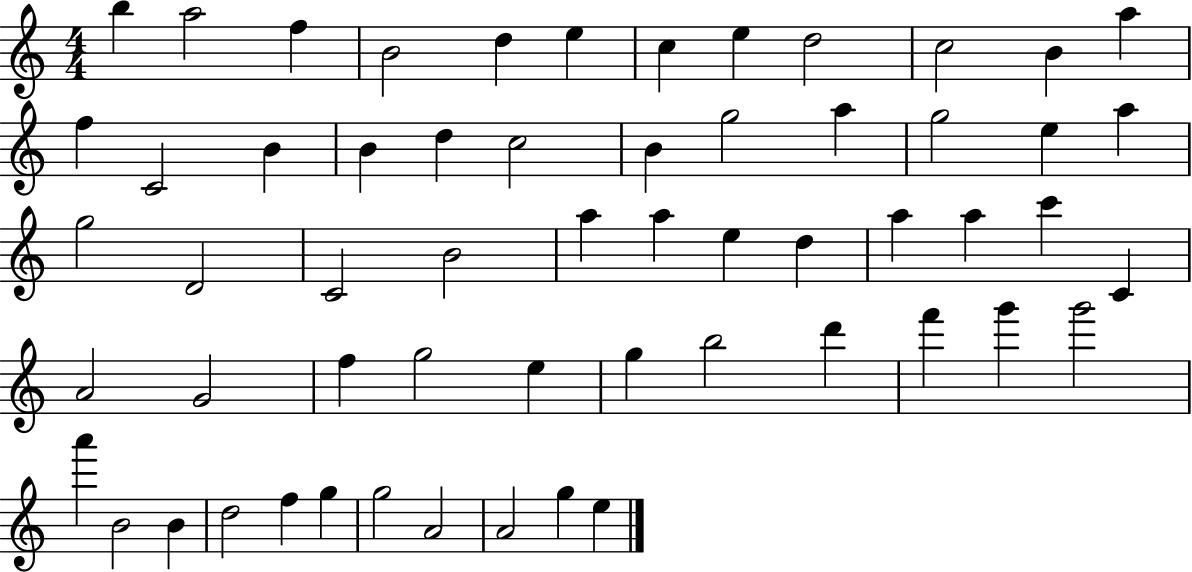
X:1
T:
M:4/4
L:1/8
K:C
b2 a4 f2 | B4 d2 e2 | c2 e2 d4 | c4 B2 a2 |
f2 C4 B2 | B2 d2 c4 | B2 g4 a2 | g4 e2 a2 |
g4 D4 | C4 B4 | a2 a2 e2 d2 | a2 a2 c'2 C2 |
A4 G4 | f2 g4 e2 | g2 b4 d'2 | f'2 g'2 g'4 |
a'2 B4 B2 | d4 f2 g2 | g4 A4 | A4 g2 e2 |]